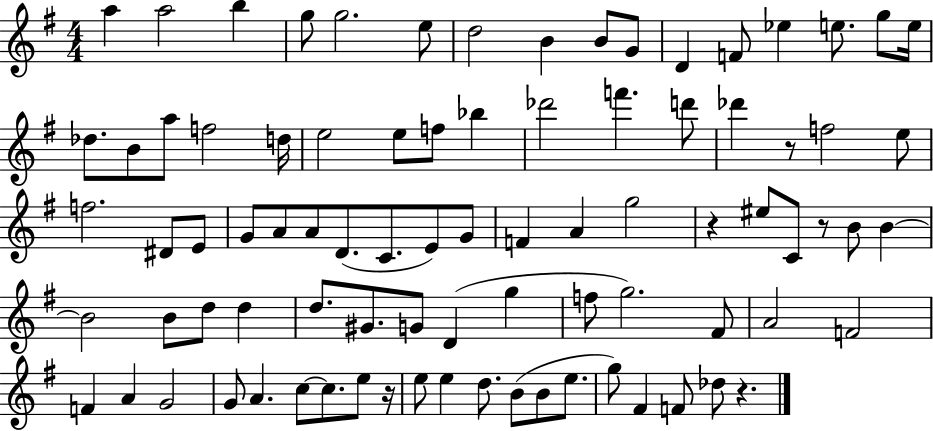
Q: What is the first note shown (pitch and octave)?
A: A5